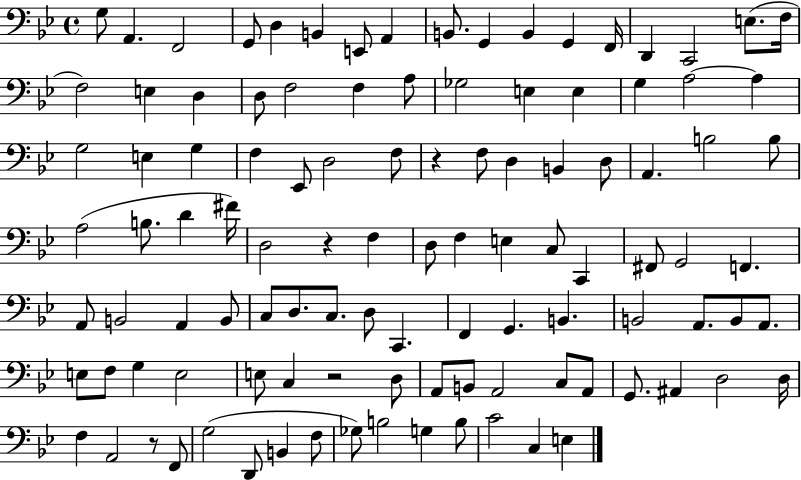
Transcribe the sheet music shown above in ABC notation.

X:1
T:
M:C
L:1/8
K:Bb clef=bass
G, A,,3 F,,4 | G,, D,2 =B,,2 =E,, A,,2 | =B,,3/2 G,,2 =B,,2 G,,2 F,,/2 | D,,2 C,,4 (=E,3/2 F,/2 |
F,4) =E,2 D,2 | D, F,4 F,2 A, | _G,4 =E,2 =E,2 | G,2 A,4- A,2 |
G,4 =E,2 G,2 | F,2 E,, D,4 F, | z2 F, D,2 =B,,2 D, | A,,3 =B,4 =B, |
(A,4 =B,3/2 D2 ^F/2) | D,4 z2 F,2 | D, F,2 =E,2 C, C,,2 | ^F,, G,,4 =F,,3 |
A,, =B,,4 A,,2 =B,, | C, D,3/2 C,3/2 D, C,,3 | F,,2 G,,3 =B,,3 | =B,,4 A,,3/2 =B,, A,,3/2 |
=E, F, G,2 =E,4 | =E, C,2 z4 D, | A,, =B,, A,,4 C, A,, | G,,3/2 ^A,,2 D,4 D,/2 |
F,2 A,,4 z F,, | (G,4 D,, =B,,2 F, | _G,) =B,4 =G,2 =B, | C4 C,2 =E,2 |]